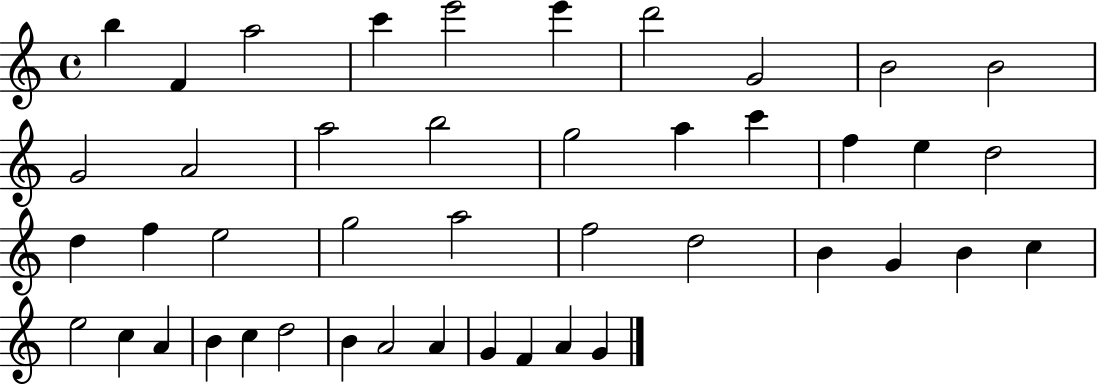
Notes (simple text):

B5/q F4/q A5/h C6/q E6/h E6/q D6/h G4/h B4/h B4/h G4/h A4/h A5/h B5/h G5/h A5/q C6/q F5/q E5/q D5/h D5/q F5/q E5/h G5/h A5/h F5/h D5/h B4/q G4/q B4/q C5/q E5/h C5/q A4/q B4/q C5/q D5/h B4/q A4/h A4/q G4/q F4/q A4/q G4/q